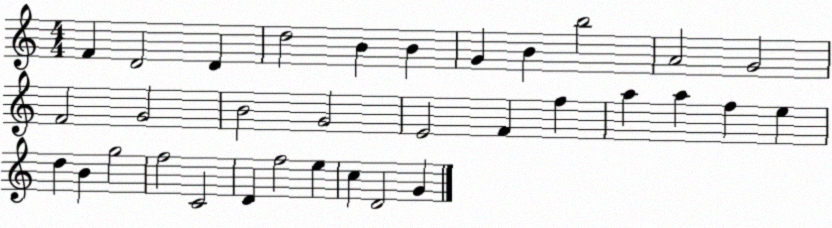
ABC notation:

X:1
T:
M:4/4
L:1/8
K:C
F2 D4 D2 | d4 B2 B2 | G2 B2 b4 | A4 G4 |
F4 G4 | B4 G4 | E4 F2 f2 | a2 a2 f2 e2 |
d2 B2 g4 | f4 C4 | D2 f4 e2 | c2 D4 G2 |]